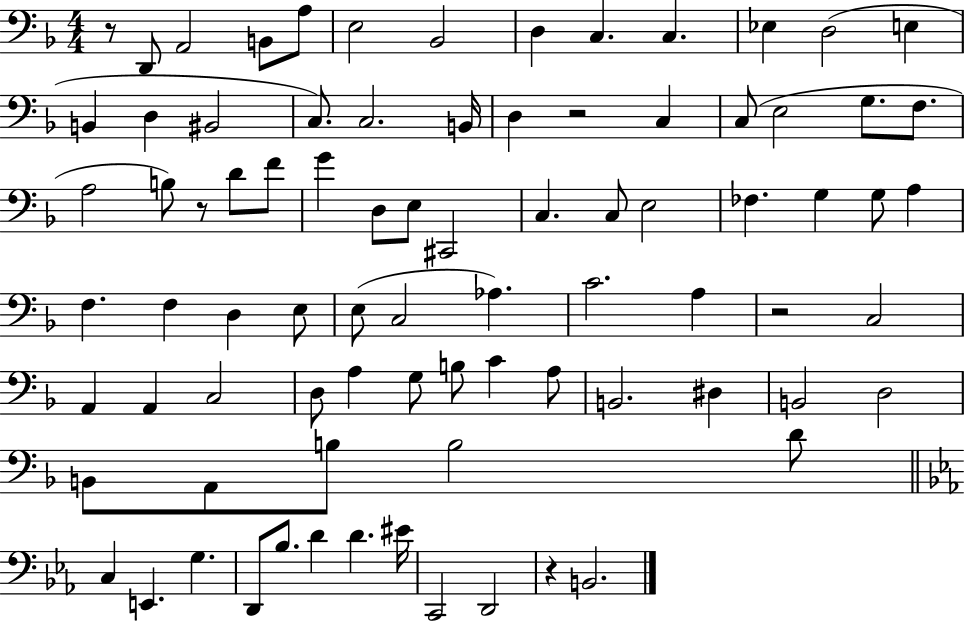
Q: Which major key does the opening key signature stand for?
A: F major